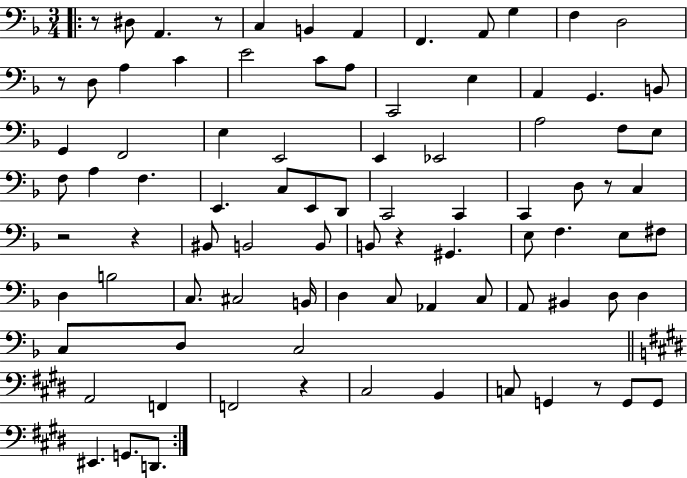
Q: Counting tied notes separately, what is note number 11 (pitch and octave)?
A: D3